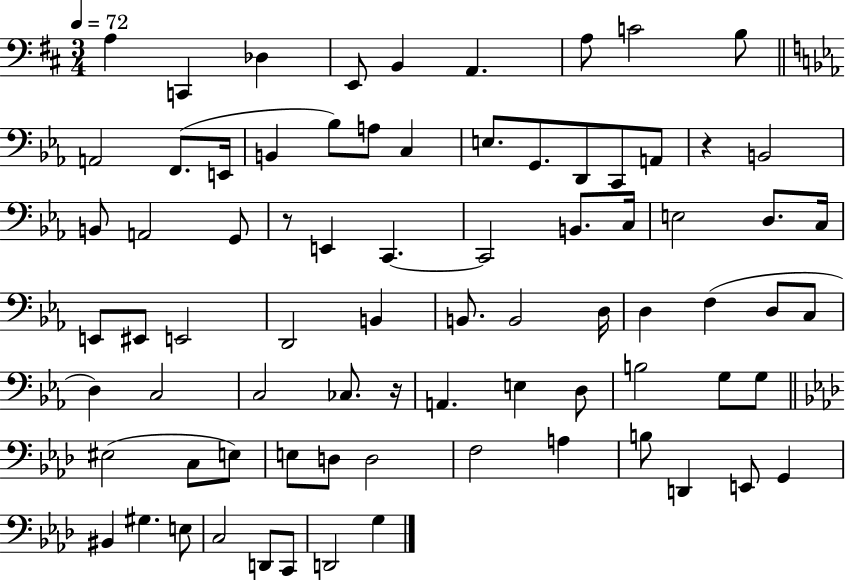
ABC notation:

X:1
T:
M:3/4
L:1/8
Q:1/4=72
K:D clef=bass
A,2 =C,,2 _D,2 | E,, B,,2 A,,3 | A, =C4 B, ||
K:Eb clef=bass
=A,,4 (F,,3/2 =E,,/2 | =B,,2 _B,) =A, C,2 | =E,3/2 G,,3/2 D,, C,, =A,, | z2 =B,,4 |
=B,, =A,,4 G,, | z =E,,2 C,,3- | C,,4 =B,,3/2 C,/2 | =E,4 D,3/2 C,/2 |
=E,, ^E,, =E,,4 | D,,4 =B,,2 | =B,,3/2 =B,,4 D,/2 | D,2 (F,2 D, C, |
D,2) C,4 | C,4 _C,3/2 z/2 | =A,,3 =E,2 D, | =B,4 G, G, ||
K:Fm clef=bass
(^E,4 C, =E,) | =E, =D, =D,4 | F,4 =A,2 | =B, =D,,2 =E,, G,,2 |
^B,,2 ^G,3 =E, | C,4 =D,, C,, | =D,,4 G,2 |]